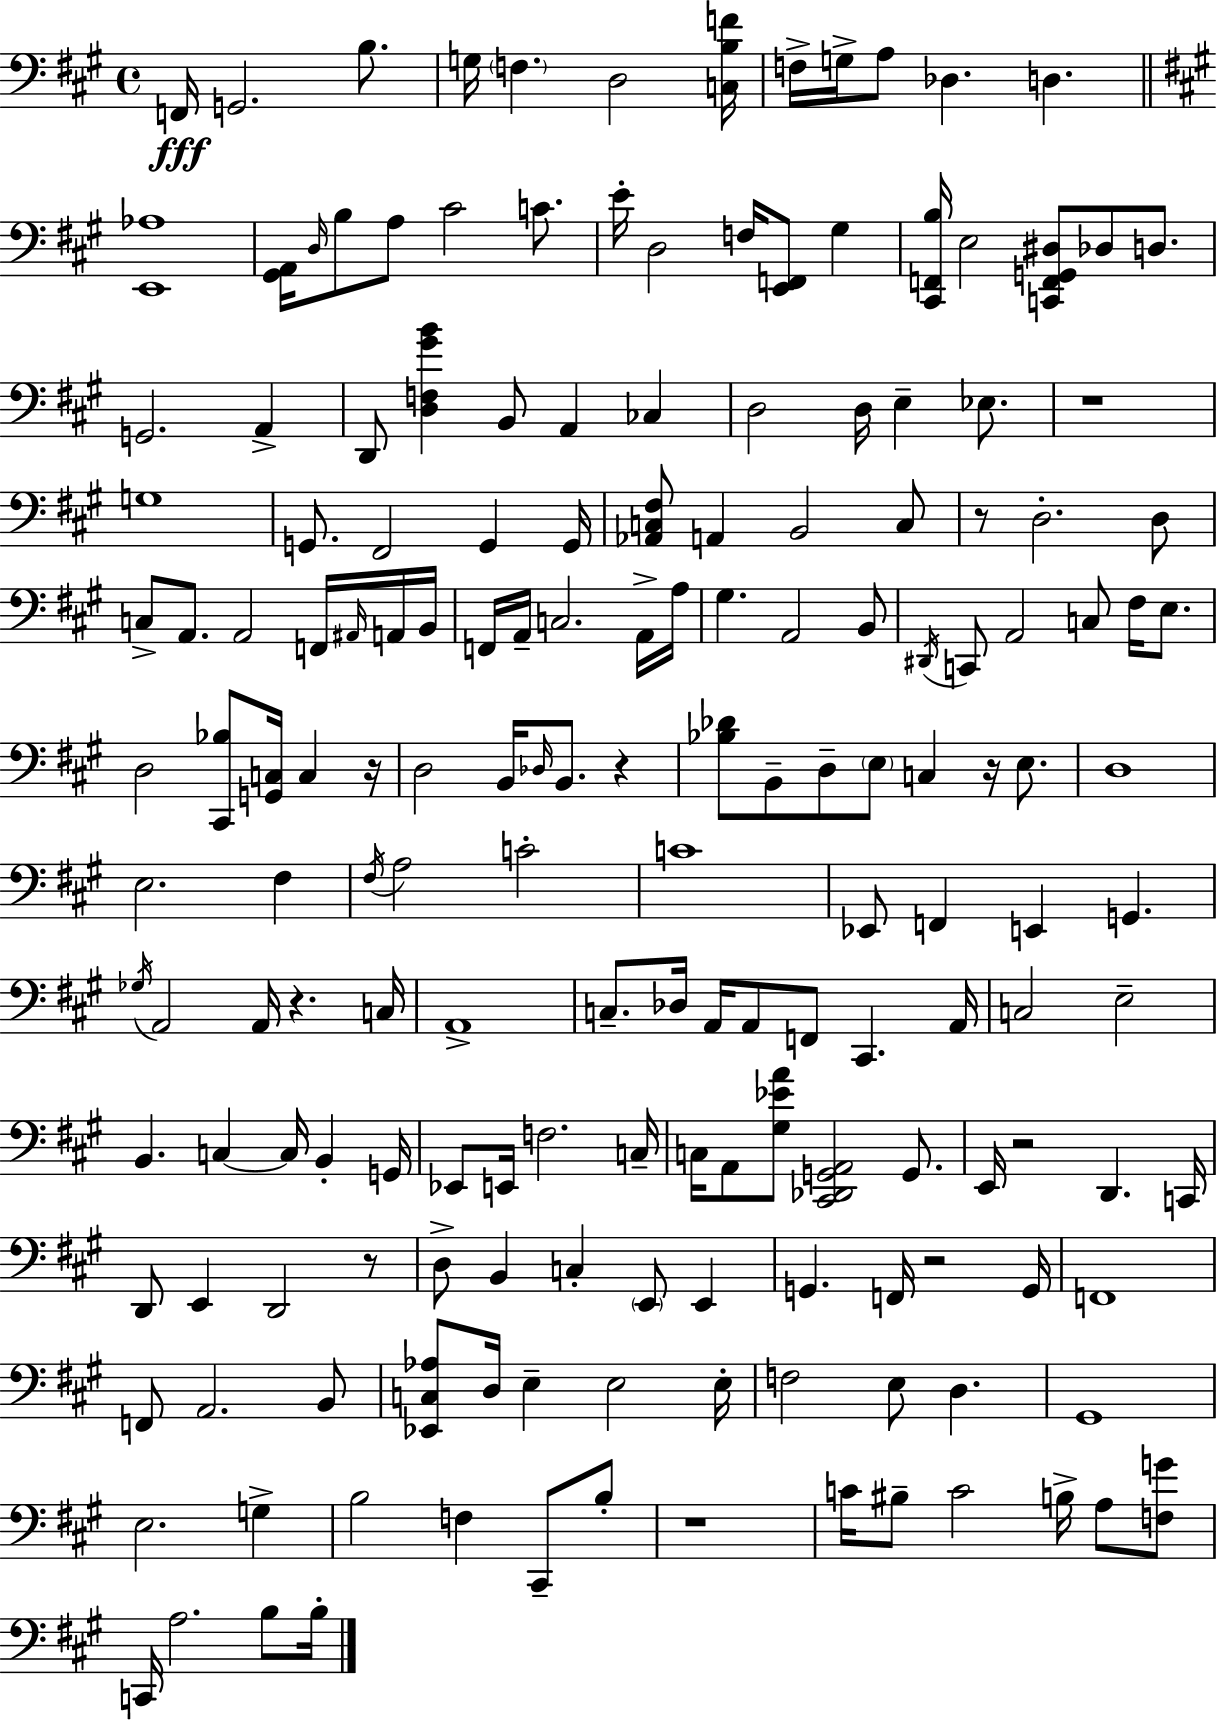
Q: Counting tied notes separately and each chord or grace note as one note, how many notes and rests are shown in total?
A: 178